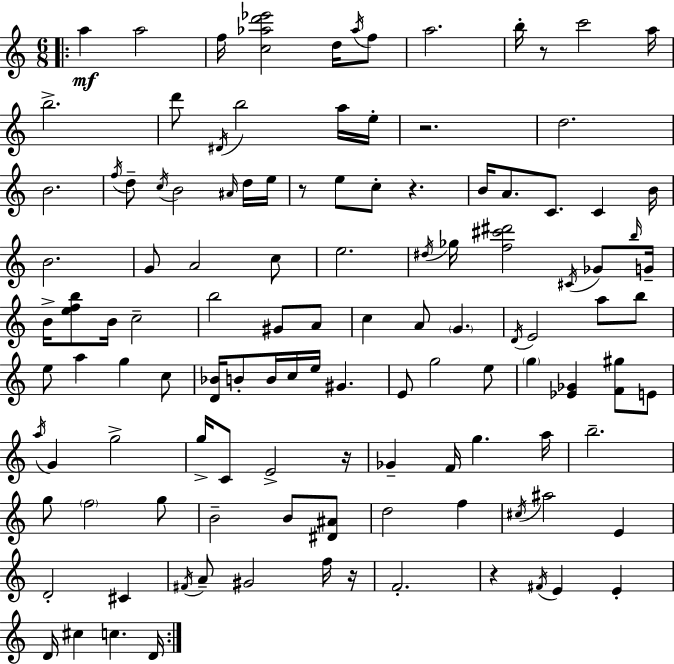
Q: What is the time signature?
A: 6/8